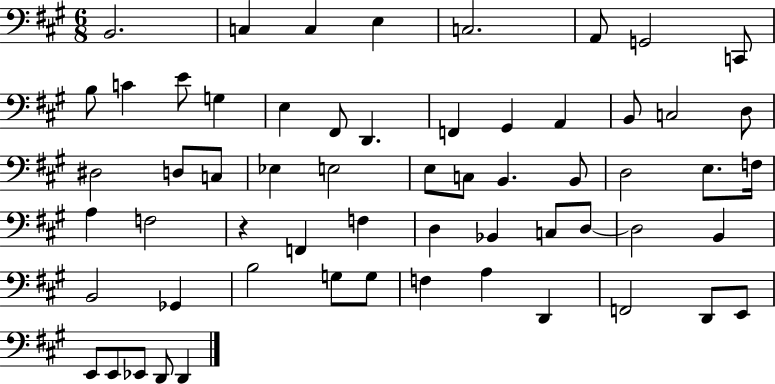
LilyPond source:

{
  \clef bass
  \numericTimeSignature
  \time 6/8
  \key a \major
  b,2. | c4 c4 e4 | c2. | a,8 g,2 c,8 | \break b8 c'4 e'8 g4 | e4 fis,8 d,4. | f,4 gis,4 a,4 | b,8 c2 d8 | \break dis2 d8 c8 | ees4 e2 | e8 c8 b,4. b,8 | d2 e8. f16 | \break a4 f2 | r4 f,4 f4 | d4 bes,4 c8 d8~ | d2 b,4 | \break b,2 ges,4 | b2 g8 g8 | f4 a4 d,4 | f,2 d,8 e,8 | \break e,8 e,8 ees,8 d,8 d,4 | \bar "|."
}